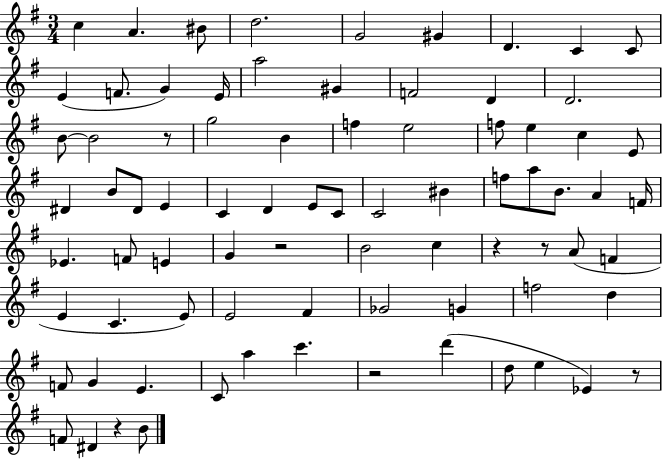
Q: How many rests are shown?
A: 7